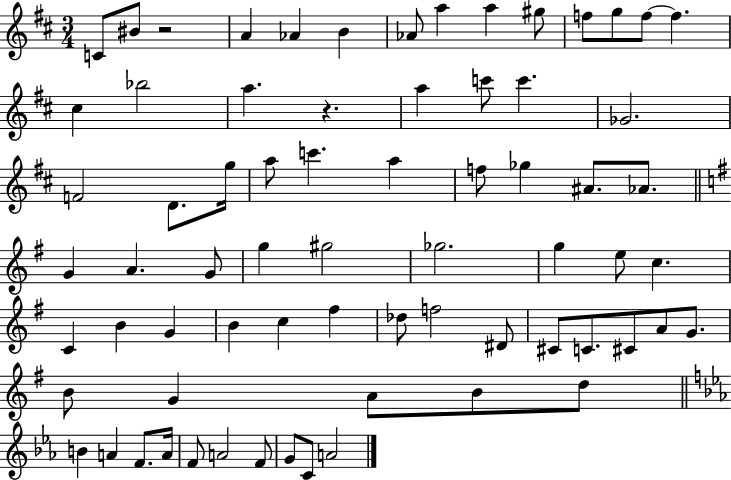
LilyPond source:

{
  \clef treble
  \numericTimeSignature
  \time 3/4
  \key d \major
  c'8 bis'8 r2 | a'4 aes'4 b'4 | aes'8 a''4 a''4 gis''8 | f''8 g''8 f''8~ f''4. | \break cis''4 bes''2 | a''4. r4. | a''4 c'''8 c'''4. | ges'2. | \break f'2 d'8. g''16 | a''8 c'''4. a''4 | f''8 ges''4 ais'8. aes'8. | \bar "||" \break \key e \minor g'4 a'4. g'8 | g''4 gis''2 | ges''2. | g''4 e''8 c''4. | \break c'4 b'4 g'4 | b'4 c''4 fis''4 | des''8 f''2 dis'8 | cis'8 c'8. cis'8 a'8 g'8. | \break b'8 g'4 a'8 b'8 d''8 | \bar "||" \break \key c \minor b'4 a'4 f'8. a'16 | f'8 a'2 f'8 | g'8 c'8 a'2 | \bar "|."
}